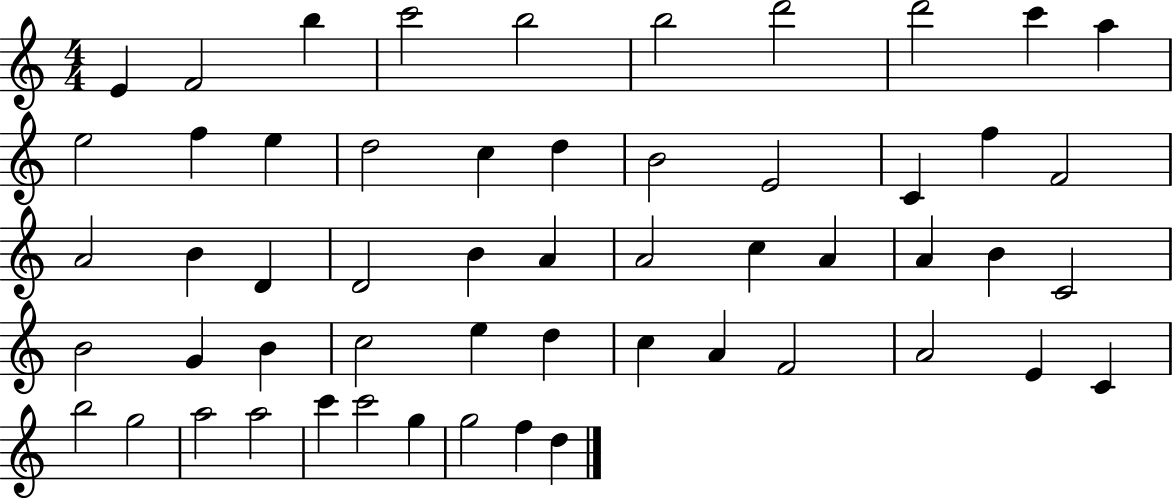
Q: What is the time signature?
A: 4/4